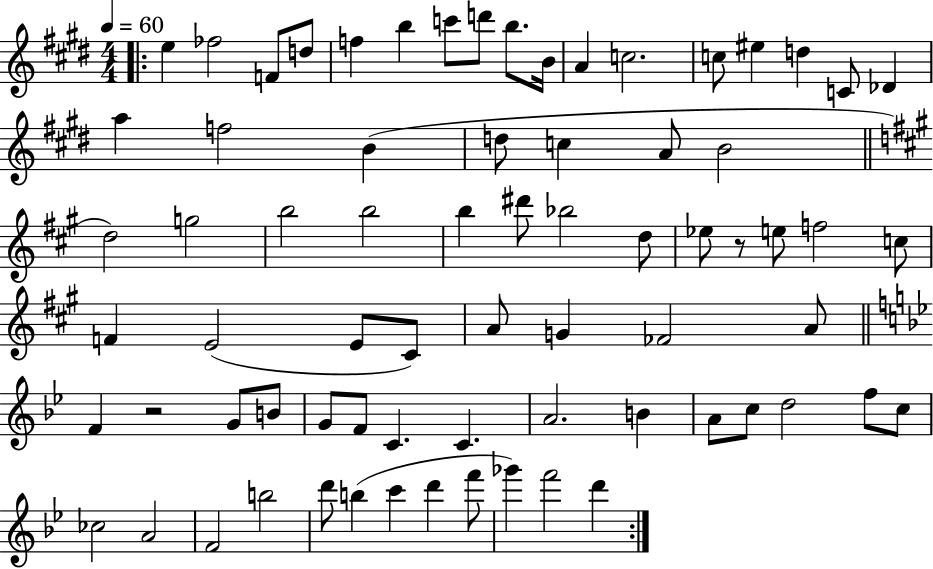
X:1
T:
M:4/4
L:1/8
Q:1/4=60
K:E
|: e2 _f4 =F =d | =f2 b2 =c' =d' b3/2 B/2 | A2 =c6 | =c ^e2 =d2 =C _D2 |
a2 =f4 (B2 | =d =c2 A B4 ||
K:A
d4) =g4 | b4 b4 | b2 ^d' _b4 =d | _e z =e =f4 =c |
=F2 (E4 E C) | A =G2 _F4 A ||
K:Bb
F2 z4 G =B | G F C3 C3 | A6 =B2 | A c d4 f c |
_c4 A4 | F4 =b4 | d' (=b2 c'2 d'2 f' | _g'2) f'4 d'2 :|